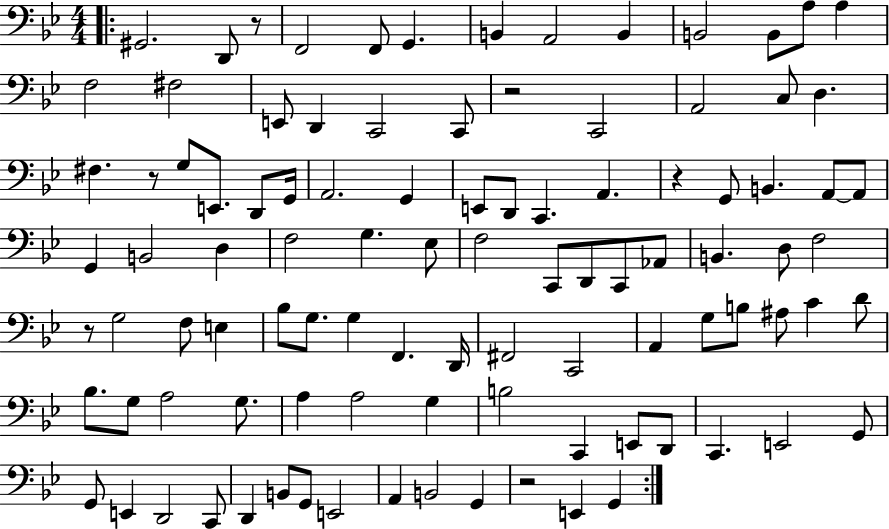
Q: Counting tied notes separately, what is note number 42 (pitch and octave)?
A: G3